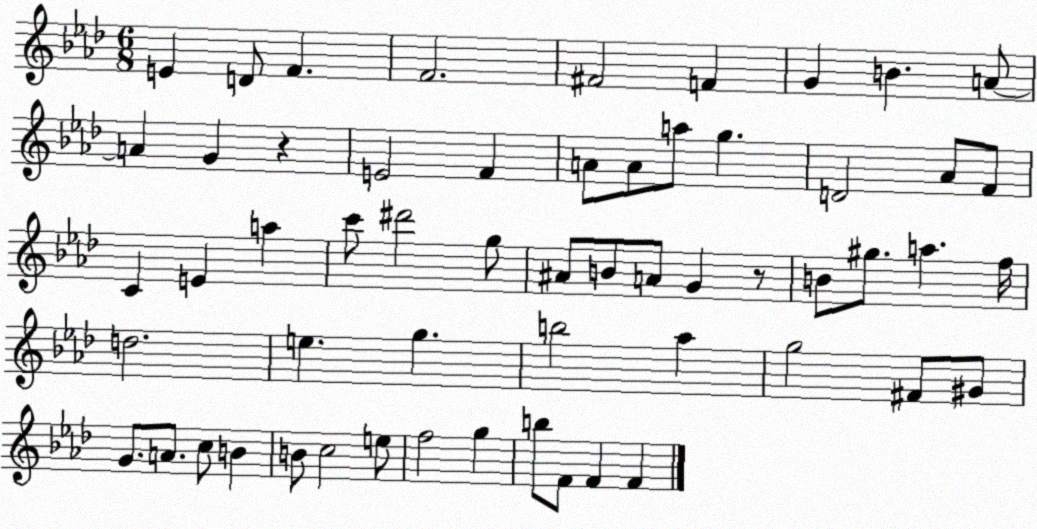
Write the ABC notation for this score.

X:1
T:
M:6/8
L:1/8
K:Ab
=E2 =D F3 | F6 | ^F4 =F2 | G2 =B3 =A- |
=A2 G2 z2 | =E4 F2 | =A =A =a g3 | =D4 A F |
C2 =E2 =a2 | c' ^d'4 g | ^A =B =A G2 z | =B ^g3/2 =a3 f/2 |
=d6 | =e3 g3 | =b4 a2 | g4 ^F ^G |
G3/2 =A3/2 c =B2 | =B c4 =e | f4 g2 | =b F F2 F2 |]